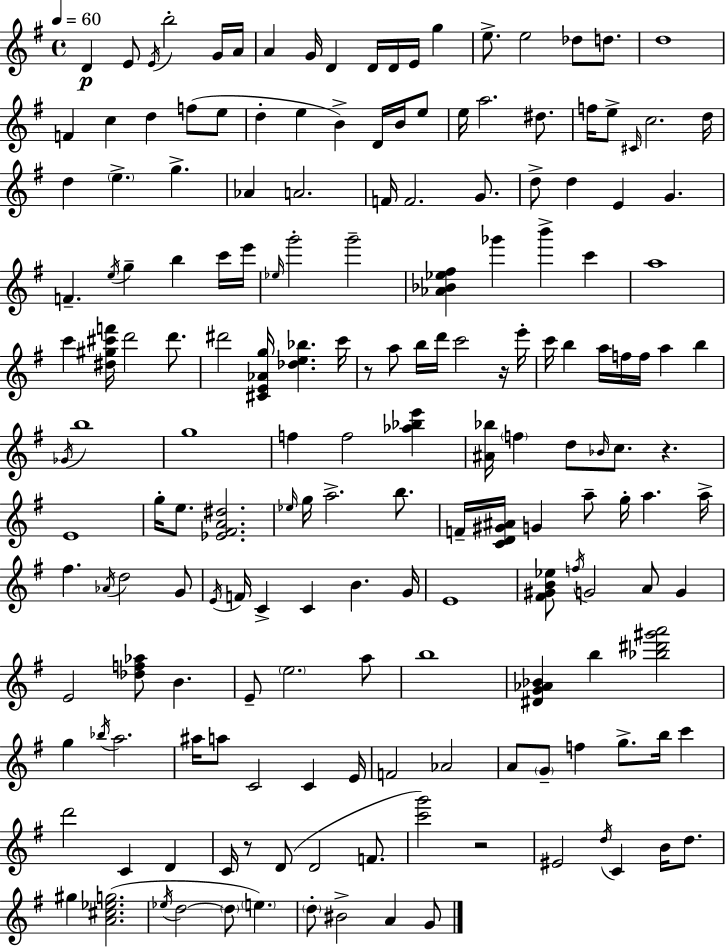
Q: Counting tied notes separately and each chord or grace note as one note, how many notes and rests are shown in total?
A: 179